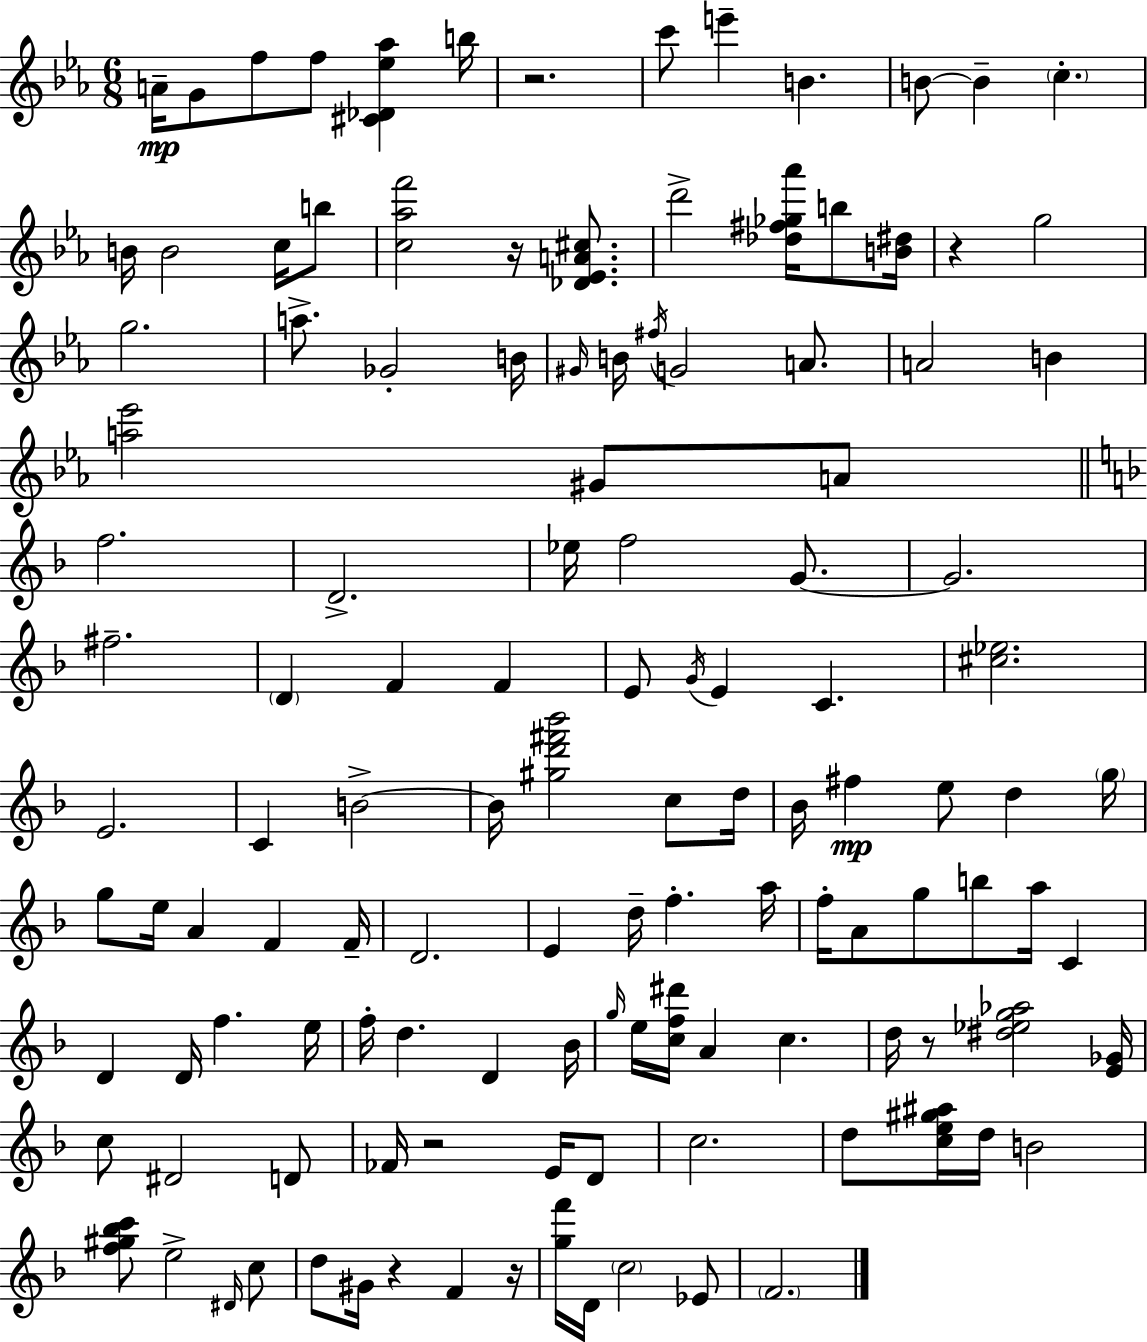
X:1
T:
M:6/8
L:1/8
K:Eb
!mp!!tenuto!=A/2 G f f [^C_De_a]2 =b/2 | z6 | c' !tenuto!=e'2 =B3 | =B- !tenuto!=B2 .c3 |
=B/2 =B4 c/2 =b | [caf']4 z/2 [_DE=A^c]3/2 | !accent!d'4 [_d^f_ga']/2 =b [=B^d]/2 | z2 g4 |
g6 | !accent!=a3/2 ._G4 =B/2 | {^G/2} =B/2 {/^f/2} =G4 =A3/2 | =A4 =B2 |
[=ae']4 ^G =A ||
K:Dm
f6 | !accent!D6 | _e/2 f4 G3/2- | G6 |
!tenuto!^f6 | D2 F2 F2 | E {/G/2} E2 C3 | [^c_e]6 |
E6 | C2 !accent!=B4- | =B/2 [^gd'^f'_b']4 c d/2 | B/2 !mp!^f2 e d2 g/2 |
g e/2 A2 F2 !tenuto!F/2 | D6 | E2 !tenuto!d/2 .f3 a/2 | .f/2 A g =b a/2 C2 |
D2 D/2 f3 e/2 | .f/2 d3 D2 B/2 | {g/2} e/2 [cf^d']/2 A2 c3 | d/2 z [^d_eg_a]4 [=E_G]/2 |
c ^D4 =D | _F/2 z4 E/2 D | c6 | d [ce^g^a]/2 d/2 =B4 |
[f^gbc'] !accent!e4 {^D/2} c | d ^G/2 z2 F2 z/2 | [gf']/2 D/2 c4 _E | F6 |]